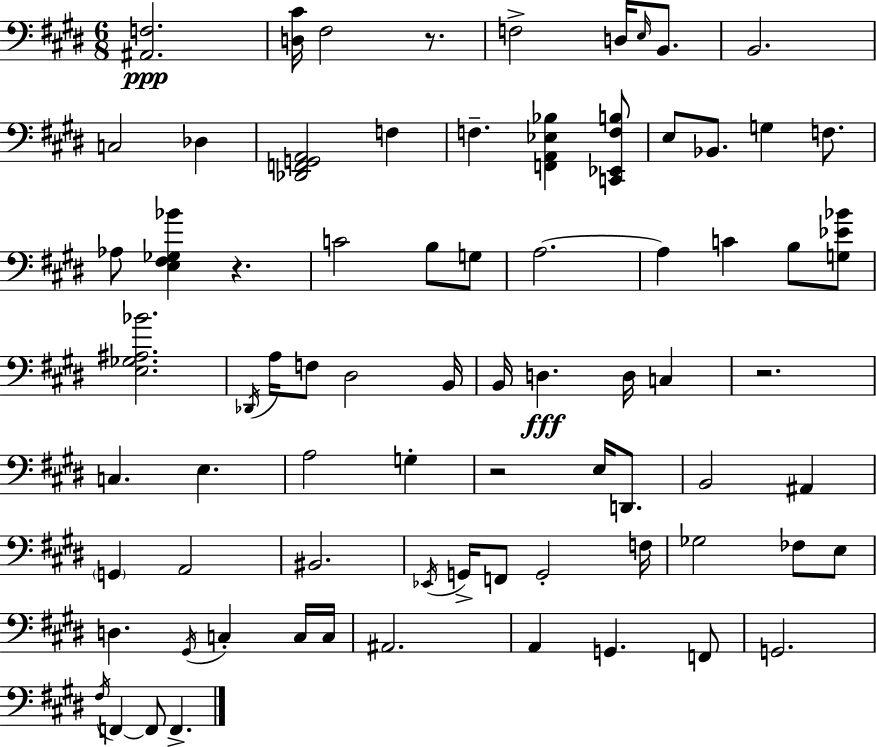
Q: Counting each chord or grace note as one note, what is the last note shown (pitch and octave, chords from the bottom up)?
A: F2